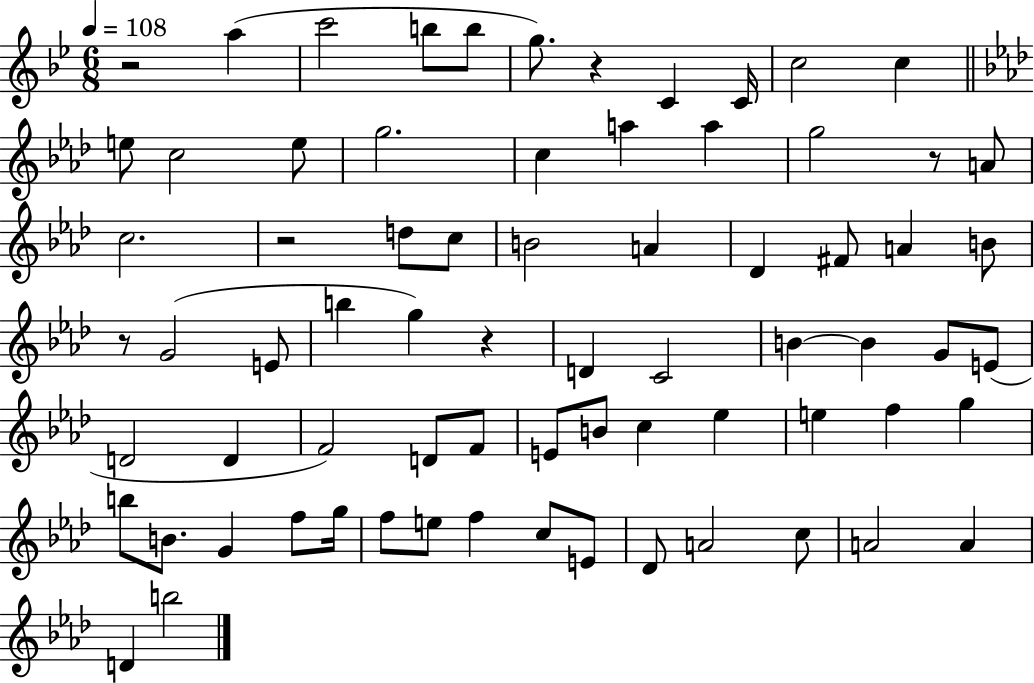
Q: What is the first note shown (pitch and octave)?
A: A5